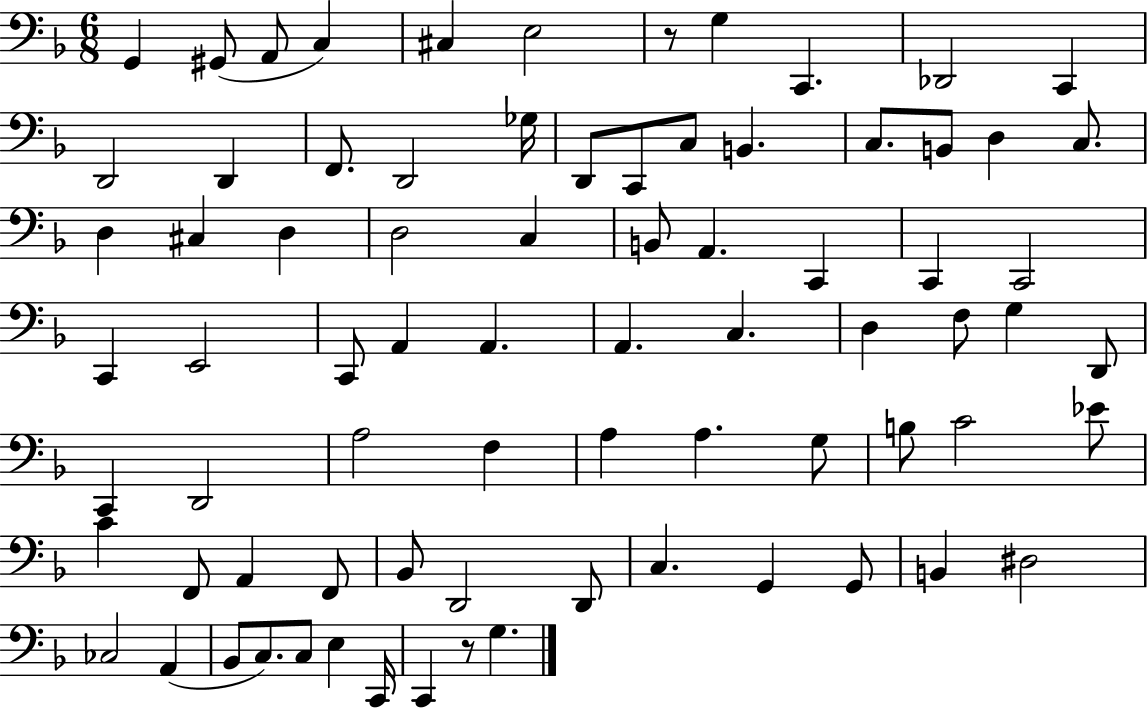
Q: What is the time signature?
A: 6/8